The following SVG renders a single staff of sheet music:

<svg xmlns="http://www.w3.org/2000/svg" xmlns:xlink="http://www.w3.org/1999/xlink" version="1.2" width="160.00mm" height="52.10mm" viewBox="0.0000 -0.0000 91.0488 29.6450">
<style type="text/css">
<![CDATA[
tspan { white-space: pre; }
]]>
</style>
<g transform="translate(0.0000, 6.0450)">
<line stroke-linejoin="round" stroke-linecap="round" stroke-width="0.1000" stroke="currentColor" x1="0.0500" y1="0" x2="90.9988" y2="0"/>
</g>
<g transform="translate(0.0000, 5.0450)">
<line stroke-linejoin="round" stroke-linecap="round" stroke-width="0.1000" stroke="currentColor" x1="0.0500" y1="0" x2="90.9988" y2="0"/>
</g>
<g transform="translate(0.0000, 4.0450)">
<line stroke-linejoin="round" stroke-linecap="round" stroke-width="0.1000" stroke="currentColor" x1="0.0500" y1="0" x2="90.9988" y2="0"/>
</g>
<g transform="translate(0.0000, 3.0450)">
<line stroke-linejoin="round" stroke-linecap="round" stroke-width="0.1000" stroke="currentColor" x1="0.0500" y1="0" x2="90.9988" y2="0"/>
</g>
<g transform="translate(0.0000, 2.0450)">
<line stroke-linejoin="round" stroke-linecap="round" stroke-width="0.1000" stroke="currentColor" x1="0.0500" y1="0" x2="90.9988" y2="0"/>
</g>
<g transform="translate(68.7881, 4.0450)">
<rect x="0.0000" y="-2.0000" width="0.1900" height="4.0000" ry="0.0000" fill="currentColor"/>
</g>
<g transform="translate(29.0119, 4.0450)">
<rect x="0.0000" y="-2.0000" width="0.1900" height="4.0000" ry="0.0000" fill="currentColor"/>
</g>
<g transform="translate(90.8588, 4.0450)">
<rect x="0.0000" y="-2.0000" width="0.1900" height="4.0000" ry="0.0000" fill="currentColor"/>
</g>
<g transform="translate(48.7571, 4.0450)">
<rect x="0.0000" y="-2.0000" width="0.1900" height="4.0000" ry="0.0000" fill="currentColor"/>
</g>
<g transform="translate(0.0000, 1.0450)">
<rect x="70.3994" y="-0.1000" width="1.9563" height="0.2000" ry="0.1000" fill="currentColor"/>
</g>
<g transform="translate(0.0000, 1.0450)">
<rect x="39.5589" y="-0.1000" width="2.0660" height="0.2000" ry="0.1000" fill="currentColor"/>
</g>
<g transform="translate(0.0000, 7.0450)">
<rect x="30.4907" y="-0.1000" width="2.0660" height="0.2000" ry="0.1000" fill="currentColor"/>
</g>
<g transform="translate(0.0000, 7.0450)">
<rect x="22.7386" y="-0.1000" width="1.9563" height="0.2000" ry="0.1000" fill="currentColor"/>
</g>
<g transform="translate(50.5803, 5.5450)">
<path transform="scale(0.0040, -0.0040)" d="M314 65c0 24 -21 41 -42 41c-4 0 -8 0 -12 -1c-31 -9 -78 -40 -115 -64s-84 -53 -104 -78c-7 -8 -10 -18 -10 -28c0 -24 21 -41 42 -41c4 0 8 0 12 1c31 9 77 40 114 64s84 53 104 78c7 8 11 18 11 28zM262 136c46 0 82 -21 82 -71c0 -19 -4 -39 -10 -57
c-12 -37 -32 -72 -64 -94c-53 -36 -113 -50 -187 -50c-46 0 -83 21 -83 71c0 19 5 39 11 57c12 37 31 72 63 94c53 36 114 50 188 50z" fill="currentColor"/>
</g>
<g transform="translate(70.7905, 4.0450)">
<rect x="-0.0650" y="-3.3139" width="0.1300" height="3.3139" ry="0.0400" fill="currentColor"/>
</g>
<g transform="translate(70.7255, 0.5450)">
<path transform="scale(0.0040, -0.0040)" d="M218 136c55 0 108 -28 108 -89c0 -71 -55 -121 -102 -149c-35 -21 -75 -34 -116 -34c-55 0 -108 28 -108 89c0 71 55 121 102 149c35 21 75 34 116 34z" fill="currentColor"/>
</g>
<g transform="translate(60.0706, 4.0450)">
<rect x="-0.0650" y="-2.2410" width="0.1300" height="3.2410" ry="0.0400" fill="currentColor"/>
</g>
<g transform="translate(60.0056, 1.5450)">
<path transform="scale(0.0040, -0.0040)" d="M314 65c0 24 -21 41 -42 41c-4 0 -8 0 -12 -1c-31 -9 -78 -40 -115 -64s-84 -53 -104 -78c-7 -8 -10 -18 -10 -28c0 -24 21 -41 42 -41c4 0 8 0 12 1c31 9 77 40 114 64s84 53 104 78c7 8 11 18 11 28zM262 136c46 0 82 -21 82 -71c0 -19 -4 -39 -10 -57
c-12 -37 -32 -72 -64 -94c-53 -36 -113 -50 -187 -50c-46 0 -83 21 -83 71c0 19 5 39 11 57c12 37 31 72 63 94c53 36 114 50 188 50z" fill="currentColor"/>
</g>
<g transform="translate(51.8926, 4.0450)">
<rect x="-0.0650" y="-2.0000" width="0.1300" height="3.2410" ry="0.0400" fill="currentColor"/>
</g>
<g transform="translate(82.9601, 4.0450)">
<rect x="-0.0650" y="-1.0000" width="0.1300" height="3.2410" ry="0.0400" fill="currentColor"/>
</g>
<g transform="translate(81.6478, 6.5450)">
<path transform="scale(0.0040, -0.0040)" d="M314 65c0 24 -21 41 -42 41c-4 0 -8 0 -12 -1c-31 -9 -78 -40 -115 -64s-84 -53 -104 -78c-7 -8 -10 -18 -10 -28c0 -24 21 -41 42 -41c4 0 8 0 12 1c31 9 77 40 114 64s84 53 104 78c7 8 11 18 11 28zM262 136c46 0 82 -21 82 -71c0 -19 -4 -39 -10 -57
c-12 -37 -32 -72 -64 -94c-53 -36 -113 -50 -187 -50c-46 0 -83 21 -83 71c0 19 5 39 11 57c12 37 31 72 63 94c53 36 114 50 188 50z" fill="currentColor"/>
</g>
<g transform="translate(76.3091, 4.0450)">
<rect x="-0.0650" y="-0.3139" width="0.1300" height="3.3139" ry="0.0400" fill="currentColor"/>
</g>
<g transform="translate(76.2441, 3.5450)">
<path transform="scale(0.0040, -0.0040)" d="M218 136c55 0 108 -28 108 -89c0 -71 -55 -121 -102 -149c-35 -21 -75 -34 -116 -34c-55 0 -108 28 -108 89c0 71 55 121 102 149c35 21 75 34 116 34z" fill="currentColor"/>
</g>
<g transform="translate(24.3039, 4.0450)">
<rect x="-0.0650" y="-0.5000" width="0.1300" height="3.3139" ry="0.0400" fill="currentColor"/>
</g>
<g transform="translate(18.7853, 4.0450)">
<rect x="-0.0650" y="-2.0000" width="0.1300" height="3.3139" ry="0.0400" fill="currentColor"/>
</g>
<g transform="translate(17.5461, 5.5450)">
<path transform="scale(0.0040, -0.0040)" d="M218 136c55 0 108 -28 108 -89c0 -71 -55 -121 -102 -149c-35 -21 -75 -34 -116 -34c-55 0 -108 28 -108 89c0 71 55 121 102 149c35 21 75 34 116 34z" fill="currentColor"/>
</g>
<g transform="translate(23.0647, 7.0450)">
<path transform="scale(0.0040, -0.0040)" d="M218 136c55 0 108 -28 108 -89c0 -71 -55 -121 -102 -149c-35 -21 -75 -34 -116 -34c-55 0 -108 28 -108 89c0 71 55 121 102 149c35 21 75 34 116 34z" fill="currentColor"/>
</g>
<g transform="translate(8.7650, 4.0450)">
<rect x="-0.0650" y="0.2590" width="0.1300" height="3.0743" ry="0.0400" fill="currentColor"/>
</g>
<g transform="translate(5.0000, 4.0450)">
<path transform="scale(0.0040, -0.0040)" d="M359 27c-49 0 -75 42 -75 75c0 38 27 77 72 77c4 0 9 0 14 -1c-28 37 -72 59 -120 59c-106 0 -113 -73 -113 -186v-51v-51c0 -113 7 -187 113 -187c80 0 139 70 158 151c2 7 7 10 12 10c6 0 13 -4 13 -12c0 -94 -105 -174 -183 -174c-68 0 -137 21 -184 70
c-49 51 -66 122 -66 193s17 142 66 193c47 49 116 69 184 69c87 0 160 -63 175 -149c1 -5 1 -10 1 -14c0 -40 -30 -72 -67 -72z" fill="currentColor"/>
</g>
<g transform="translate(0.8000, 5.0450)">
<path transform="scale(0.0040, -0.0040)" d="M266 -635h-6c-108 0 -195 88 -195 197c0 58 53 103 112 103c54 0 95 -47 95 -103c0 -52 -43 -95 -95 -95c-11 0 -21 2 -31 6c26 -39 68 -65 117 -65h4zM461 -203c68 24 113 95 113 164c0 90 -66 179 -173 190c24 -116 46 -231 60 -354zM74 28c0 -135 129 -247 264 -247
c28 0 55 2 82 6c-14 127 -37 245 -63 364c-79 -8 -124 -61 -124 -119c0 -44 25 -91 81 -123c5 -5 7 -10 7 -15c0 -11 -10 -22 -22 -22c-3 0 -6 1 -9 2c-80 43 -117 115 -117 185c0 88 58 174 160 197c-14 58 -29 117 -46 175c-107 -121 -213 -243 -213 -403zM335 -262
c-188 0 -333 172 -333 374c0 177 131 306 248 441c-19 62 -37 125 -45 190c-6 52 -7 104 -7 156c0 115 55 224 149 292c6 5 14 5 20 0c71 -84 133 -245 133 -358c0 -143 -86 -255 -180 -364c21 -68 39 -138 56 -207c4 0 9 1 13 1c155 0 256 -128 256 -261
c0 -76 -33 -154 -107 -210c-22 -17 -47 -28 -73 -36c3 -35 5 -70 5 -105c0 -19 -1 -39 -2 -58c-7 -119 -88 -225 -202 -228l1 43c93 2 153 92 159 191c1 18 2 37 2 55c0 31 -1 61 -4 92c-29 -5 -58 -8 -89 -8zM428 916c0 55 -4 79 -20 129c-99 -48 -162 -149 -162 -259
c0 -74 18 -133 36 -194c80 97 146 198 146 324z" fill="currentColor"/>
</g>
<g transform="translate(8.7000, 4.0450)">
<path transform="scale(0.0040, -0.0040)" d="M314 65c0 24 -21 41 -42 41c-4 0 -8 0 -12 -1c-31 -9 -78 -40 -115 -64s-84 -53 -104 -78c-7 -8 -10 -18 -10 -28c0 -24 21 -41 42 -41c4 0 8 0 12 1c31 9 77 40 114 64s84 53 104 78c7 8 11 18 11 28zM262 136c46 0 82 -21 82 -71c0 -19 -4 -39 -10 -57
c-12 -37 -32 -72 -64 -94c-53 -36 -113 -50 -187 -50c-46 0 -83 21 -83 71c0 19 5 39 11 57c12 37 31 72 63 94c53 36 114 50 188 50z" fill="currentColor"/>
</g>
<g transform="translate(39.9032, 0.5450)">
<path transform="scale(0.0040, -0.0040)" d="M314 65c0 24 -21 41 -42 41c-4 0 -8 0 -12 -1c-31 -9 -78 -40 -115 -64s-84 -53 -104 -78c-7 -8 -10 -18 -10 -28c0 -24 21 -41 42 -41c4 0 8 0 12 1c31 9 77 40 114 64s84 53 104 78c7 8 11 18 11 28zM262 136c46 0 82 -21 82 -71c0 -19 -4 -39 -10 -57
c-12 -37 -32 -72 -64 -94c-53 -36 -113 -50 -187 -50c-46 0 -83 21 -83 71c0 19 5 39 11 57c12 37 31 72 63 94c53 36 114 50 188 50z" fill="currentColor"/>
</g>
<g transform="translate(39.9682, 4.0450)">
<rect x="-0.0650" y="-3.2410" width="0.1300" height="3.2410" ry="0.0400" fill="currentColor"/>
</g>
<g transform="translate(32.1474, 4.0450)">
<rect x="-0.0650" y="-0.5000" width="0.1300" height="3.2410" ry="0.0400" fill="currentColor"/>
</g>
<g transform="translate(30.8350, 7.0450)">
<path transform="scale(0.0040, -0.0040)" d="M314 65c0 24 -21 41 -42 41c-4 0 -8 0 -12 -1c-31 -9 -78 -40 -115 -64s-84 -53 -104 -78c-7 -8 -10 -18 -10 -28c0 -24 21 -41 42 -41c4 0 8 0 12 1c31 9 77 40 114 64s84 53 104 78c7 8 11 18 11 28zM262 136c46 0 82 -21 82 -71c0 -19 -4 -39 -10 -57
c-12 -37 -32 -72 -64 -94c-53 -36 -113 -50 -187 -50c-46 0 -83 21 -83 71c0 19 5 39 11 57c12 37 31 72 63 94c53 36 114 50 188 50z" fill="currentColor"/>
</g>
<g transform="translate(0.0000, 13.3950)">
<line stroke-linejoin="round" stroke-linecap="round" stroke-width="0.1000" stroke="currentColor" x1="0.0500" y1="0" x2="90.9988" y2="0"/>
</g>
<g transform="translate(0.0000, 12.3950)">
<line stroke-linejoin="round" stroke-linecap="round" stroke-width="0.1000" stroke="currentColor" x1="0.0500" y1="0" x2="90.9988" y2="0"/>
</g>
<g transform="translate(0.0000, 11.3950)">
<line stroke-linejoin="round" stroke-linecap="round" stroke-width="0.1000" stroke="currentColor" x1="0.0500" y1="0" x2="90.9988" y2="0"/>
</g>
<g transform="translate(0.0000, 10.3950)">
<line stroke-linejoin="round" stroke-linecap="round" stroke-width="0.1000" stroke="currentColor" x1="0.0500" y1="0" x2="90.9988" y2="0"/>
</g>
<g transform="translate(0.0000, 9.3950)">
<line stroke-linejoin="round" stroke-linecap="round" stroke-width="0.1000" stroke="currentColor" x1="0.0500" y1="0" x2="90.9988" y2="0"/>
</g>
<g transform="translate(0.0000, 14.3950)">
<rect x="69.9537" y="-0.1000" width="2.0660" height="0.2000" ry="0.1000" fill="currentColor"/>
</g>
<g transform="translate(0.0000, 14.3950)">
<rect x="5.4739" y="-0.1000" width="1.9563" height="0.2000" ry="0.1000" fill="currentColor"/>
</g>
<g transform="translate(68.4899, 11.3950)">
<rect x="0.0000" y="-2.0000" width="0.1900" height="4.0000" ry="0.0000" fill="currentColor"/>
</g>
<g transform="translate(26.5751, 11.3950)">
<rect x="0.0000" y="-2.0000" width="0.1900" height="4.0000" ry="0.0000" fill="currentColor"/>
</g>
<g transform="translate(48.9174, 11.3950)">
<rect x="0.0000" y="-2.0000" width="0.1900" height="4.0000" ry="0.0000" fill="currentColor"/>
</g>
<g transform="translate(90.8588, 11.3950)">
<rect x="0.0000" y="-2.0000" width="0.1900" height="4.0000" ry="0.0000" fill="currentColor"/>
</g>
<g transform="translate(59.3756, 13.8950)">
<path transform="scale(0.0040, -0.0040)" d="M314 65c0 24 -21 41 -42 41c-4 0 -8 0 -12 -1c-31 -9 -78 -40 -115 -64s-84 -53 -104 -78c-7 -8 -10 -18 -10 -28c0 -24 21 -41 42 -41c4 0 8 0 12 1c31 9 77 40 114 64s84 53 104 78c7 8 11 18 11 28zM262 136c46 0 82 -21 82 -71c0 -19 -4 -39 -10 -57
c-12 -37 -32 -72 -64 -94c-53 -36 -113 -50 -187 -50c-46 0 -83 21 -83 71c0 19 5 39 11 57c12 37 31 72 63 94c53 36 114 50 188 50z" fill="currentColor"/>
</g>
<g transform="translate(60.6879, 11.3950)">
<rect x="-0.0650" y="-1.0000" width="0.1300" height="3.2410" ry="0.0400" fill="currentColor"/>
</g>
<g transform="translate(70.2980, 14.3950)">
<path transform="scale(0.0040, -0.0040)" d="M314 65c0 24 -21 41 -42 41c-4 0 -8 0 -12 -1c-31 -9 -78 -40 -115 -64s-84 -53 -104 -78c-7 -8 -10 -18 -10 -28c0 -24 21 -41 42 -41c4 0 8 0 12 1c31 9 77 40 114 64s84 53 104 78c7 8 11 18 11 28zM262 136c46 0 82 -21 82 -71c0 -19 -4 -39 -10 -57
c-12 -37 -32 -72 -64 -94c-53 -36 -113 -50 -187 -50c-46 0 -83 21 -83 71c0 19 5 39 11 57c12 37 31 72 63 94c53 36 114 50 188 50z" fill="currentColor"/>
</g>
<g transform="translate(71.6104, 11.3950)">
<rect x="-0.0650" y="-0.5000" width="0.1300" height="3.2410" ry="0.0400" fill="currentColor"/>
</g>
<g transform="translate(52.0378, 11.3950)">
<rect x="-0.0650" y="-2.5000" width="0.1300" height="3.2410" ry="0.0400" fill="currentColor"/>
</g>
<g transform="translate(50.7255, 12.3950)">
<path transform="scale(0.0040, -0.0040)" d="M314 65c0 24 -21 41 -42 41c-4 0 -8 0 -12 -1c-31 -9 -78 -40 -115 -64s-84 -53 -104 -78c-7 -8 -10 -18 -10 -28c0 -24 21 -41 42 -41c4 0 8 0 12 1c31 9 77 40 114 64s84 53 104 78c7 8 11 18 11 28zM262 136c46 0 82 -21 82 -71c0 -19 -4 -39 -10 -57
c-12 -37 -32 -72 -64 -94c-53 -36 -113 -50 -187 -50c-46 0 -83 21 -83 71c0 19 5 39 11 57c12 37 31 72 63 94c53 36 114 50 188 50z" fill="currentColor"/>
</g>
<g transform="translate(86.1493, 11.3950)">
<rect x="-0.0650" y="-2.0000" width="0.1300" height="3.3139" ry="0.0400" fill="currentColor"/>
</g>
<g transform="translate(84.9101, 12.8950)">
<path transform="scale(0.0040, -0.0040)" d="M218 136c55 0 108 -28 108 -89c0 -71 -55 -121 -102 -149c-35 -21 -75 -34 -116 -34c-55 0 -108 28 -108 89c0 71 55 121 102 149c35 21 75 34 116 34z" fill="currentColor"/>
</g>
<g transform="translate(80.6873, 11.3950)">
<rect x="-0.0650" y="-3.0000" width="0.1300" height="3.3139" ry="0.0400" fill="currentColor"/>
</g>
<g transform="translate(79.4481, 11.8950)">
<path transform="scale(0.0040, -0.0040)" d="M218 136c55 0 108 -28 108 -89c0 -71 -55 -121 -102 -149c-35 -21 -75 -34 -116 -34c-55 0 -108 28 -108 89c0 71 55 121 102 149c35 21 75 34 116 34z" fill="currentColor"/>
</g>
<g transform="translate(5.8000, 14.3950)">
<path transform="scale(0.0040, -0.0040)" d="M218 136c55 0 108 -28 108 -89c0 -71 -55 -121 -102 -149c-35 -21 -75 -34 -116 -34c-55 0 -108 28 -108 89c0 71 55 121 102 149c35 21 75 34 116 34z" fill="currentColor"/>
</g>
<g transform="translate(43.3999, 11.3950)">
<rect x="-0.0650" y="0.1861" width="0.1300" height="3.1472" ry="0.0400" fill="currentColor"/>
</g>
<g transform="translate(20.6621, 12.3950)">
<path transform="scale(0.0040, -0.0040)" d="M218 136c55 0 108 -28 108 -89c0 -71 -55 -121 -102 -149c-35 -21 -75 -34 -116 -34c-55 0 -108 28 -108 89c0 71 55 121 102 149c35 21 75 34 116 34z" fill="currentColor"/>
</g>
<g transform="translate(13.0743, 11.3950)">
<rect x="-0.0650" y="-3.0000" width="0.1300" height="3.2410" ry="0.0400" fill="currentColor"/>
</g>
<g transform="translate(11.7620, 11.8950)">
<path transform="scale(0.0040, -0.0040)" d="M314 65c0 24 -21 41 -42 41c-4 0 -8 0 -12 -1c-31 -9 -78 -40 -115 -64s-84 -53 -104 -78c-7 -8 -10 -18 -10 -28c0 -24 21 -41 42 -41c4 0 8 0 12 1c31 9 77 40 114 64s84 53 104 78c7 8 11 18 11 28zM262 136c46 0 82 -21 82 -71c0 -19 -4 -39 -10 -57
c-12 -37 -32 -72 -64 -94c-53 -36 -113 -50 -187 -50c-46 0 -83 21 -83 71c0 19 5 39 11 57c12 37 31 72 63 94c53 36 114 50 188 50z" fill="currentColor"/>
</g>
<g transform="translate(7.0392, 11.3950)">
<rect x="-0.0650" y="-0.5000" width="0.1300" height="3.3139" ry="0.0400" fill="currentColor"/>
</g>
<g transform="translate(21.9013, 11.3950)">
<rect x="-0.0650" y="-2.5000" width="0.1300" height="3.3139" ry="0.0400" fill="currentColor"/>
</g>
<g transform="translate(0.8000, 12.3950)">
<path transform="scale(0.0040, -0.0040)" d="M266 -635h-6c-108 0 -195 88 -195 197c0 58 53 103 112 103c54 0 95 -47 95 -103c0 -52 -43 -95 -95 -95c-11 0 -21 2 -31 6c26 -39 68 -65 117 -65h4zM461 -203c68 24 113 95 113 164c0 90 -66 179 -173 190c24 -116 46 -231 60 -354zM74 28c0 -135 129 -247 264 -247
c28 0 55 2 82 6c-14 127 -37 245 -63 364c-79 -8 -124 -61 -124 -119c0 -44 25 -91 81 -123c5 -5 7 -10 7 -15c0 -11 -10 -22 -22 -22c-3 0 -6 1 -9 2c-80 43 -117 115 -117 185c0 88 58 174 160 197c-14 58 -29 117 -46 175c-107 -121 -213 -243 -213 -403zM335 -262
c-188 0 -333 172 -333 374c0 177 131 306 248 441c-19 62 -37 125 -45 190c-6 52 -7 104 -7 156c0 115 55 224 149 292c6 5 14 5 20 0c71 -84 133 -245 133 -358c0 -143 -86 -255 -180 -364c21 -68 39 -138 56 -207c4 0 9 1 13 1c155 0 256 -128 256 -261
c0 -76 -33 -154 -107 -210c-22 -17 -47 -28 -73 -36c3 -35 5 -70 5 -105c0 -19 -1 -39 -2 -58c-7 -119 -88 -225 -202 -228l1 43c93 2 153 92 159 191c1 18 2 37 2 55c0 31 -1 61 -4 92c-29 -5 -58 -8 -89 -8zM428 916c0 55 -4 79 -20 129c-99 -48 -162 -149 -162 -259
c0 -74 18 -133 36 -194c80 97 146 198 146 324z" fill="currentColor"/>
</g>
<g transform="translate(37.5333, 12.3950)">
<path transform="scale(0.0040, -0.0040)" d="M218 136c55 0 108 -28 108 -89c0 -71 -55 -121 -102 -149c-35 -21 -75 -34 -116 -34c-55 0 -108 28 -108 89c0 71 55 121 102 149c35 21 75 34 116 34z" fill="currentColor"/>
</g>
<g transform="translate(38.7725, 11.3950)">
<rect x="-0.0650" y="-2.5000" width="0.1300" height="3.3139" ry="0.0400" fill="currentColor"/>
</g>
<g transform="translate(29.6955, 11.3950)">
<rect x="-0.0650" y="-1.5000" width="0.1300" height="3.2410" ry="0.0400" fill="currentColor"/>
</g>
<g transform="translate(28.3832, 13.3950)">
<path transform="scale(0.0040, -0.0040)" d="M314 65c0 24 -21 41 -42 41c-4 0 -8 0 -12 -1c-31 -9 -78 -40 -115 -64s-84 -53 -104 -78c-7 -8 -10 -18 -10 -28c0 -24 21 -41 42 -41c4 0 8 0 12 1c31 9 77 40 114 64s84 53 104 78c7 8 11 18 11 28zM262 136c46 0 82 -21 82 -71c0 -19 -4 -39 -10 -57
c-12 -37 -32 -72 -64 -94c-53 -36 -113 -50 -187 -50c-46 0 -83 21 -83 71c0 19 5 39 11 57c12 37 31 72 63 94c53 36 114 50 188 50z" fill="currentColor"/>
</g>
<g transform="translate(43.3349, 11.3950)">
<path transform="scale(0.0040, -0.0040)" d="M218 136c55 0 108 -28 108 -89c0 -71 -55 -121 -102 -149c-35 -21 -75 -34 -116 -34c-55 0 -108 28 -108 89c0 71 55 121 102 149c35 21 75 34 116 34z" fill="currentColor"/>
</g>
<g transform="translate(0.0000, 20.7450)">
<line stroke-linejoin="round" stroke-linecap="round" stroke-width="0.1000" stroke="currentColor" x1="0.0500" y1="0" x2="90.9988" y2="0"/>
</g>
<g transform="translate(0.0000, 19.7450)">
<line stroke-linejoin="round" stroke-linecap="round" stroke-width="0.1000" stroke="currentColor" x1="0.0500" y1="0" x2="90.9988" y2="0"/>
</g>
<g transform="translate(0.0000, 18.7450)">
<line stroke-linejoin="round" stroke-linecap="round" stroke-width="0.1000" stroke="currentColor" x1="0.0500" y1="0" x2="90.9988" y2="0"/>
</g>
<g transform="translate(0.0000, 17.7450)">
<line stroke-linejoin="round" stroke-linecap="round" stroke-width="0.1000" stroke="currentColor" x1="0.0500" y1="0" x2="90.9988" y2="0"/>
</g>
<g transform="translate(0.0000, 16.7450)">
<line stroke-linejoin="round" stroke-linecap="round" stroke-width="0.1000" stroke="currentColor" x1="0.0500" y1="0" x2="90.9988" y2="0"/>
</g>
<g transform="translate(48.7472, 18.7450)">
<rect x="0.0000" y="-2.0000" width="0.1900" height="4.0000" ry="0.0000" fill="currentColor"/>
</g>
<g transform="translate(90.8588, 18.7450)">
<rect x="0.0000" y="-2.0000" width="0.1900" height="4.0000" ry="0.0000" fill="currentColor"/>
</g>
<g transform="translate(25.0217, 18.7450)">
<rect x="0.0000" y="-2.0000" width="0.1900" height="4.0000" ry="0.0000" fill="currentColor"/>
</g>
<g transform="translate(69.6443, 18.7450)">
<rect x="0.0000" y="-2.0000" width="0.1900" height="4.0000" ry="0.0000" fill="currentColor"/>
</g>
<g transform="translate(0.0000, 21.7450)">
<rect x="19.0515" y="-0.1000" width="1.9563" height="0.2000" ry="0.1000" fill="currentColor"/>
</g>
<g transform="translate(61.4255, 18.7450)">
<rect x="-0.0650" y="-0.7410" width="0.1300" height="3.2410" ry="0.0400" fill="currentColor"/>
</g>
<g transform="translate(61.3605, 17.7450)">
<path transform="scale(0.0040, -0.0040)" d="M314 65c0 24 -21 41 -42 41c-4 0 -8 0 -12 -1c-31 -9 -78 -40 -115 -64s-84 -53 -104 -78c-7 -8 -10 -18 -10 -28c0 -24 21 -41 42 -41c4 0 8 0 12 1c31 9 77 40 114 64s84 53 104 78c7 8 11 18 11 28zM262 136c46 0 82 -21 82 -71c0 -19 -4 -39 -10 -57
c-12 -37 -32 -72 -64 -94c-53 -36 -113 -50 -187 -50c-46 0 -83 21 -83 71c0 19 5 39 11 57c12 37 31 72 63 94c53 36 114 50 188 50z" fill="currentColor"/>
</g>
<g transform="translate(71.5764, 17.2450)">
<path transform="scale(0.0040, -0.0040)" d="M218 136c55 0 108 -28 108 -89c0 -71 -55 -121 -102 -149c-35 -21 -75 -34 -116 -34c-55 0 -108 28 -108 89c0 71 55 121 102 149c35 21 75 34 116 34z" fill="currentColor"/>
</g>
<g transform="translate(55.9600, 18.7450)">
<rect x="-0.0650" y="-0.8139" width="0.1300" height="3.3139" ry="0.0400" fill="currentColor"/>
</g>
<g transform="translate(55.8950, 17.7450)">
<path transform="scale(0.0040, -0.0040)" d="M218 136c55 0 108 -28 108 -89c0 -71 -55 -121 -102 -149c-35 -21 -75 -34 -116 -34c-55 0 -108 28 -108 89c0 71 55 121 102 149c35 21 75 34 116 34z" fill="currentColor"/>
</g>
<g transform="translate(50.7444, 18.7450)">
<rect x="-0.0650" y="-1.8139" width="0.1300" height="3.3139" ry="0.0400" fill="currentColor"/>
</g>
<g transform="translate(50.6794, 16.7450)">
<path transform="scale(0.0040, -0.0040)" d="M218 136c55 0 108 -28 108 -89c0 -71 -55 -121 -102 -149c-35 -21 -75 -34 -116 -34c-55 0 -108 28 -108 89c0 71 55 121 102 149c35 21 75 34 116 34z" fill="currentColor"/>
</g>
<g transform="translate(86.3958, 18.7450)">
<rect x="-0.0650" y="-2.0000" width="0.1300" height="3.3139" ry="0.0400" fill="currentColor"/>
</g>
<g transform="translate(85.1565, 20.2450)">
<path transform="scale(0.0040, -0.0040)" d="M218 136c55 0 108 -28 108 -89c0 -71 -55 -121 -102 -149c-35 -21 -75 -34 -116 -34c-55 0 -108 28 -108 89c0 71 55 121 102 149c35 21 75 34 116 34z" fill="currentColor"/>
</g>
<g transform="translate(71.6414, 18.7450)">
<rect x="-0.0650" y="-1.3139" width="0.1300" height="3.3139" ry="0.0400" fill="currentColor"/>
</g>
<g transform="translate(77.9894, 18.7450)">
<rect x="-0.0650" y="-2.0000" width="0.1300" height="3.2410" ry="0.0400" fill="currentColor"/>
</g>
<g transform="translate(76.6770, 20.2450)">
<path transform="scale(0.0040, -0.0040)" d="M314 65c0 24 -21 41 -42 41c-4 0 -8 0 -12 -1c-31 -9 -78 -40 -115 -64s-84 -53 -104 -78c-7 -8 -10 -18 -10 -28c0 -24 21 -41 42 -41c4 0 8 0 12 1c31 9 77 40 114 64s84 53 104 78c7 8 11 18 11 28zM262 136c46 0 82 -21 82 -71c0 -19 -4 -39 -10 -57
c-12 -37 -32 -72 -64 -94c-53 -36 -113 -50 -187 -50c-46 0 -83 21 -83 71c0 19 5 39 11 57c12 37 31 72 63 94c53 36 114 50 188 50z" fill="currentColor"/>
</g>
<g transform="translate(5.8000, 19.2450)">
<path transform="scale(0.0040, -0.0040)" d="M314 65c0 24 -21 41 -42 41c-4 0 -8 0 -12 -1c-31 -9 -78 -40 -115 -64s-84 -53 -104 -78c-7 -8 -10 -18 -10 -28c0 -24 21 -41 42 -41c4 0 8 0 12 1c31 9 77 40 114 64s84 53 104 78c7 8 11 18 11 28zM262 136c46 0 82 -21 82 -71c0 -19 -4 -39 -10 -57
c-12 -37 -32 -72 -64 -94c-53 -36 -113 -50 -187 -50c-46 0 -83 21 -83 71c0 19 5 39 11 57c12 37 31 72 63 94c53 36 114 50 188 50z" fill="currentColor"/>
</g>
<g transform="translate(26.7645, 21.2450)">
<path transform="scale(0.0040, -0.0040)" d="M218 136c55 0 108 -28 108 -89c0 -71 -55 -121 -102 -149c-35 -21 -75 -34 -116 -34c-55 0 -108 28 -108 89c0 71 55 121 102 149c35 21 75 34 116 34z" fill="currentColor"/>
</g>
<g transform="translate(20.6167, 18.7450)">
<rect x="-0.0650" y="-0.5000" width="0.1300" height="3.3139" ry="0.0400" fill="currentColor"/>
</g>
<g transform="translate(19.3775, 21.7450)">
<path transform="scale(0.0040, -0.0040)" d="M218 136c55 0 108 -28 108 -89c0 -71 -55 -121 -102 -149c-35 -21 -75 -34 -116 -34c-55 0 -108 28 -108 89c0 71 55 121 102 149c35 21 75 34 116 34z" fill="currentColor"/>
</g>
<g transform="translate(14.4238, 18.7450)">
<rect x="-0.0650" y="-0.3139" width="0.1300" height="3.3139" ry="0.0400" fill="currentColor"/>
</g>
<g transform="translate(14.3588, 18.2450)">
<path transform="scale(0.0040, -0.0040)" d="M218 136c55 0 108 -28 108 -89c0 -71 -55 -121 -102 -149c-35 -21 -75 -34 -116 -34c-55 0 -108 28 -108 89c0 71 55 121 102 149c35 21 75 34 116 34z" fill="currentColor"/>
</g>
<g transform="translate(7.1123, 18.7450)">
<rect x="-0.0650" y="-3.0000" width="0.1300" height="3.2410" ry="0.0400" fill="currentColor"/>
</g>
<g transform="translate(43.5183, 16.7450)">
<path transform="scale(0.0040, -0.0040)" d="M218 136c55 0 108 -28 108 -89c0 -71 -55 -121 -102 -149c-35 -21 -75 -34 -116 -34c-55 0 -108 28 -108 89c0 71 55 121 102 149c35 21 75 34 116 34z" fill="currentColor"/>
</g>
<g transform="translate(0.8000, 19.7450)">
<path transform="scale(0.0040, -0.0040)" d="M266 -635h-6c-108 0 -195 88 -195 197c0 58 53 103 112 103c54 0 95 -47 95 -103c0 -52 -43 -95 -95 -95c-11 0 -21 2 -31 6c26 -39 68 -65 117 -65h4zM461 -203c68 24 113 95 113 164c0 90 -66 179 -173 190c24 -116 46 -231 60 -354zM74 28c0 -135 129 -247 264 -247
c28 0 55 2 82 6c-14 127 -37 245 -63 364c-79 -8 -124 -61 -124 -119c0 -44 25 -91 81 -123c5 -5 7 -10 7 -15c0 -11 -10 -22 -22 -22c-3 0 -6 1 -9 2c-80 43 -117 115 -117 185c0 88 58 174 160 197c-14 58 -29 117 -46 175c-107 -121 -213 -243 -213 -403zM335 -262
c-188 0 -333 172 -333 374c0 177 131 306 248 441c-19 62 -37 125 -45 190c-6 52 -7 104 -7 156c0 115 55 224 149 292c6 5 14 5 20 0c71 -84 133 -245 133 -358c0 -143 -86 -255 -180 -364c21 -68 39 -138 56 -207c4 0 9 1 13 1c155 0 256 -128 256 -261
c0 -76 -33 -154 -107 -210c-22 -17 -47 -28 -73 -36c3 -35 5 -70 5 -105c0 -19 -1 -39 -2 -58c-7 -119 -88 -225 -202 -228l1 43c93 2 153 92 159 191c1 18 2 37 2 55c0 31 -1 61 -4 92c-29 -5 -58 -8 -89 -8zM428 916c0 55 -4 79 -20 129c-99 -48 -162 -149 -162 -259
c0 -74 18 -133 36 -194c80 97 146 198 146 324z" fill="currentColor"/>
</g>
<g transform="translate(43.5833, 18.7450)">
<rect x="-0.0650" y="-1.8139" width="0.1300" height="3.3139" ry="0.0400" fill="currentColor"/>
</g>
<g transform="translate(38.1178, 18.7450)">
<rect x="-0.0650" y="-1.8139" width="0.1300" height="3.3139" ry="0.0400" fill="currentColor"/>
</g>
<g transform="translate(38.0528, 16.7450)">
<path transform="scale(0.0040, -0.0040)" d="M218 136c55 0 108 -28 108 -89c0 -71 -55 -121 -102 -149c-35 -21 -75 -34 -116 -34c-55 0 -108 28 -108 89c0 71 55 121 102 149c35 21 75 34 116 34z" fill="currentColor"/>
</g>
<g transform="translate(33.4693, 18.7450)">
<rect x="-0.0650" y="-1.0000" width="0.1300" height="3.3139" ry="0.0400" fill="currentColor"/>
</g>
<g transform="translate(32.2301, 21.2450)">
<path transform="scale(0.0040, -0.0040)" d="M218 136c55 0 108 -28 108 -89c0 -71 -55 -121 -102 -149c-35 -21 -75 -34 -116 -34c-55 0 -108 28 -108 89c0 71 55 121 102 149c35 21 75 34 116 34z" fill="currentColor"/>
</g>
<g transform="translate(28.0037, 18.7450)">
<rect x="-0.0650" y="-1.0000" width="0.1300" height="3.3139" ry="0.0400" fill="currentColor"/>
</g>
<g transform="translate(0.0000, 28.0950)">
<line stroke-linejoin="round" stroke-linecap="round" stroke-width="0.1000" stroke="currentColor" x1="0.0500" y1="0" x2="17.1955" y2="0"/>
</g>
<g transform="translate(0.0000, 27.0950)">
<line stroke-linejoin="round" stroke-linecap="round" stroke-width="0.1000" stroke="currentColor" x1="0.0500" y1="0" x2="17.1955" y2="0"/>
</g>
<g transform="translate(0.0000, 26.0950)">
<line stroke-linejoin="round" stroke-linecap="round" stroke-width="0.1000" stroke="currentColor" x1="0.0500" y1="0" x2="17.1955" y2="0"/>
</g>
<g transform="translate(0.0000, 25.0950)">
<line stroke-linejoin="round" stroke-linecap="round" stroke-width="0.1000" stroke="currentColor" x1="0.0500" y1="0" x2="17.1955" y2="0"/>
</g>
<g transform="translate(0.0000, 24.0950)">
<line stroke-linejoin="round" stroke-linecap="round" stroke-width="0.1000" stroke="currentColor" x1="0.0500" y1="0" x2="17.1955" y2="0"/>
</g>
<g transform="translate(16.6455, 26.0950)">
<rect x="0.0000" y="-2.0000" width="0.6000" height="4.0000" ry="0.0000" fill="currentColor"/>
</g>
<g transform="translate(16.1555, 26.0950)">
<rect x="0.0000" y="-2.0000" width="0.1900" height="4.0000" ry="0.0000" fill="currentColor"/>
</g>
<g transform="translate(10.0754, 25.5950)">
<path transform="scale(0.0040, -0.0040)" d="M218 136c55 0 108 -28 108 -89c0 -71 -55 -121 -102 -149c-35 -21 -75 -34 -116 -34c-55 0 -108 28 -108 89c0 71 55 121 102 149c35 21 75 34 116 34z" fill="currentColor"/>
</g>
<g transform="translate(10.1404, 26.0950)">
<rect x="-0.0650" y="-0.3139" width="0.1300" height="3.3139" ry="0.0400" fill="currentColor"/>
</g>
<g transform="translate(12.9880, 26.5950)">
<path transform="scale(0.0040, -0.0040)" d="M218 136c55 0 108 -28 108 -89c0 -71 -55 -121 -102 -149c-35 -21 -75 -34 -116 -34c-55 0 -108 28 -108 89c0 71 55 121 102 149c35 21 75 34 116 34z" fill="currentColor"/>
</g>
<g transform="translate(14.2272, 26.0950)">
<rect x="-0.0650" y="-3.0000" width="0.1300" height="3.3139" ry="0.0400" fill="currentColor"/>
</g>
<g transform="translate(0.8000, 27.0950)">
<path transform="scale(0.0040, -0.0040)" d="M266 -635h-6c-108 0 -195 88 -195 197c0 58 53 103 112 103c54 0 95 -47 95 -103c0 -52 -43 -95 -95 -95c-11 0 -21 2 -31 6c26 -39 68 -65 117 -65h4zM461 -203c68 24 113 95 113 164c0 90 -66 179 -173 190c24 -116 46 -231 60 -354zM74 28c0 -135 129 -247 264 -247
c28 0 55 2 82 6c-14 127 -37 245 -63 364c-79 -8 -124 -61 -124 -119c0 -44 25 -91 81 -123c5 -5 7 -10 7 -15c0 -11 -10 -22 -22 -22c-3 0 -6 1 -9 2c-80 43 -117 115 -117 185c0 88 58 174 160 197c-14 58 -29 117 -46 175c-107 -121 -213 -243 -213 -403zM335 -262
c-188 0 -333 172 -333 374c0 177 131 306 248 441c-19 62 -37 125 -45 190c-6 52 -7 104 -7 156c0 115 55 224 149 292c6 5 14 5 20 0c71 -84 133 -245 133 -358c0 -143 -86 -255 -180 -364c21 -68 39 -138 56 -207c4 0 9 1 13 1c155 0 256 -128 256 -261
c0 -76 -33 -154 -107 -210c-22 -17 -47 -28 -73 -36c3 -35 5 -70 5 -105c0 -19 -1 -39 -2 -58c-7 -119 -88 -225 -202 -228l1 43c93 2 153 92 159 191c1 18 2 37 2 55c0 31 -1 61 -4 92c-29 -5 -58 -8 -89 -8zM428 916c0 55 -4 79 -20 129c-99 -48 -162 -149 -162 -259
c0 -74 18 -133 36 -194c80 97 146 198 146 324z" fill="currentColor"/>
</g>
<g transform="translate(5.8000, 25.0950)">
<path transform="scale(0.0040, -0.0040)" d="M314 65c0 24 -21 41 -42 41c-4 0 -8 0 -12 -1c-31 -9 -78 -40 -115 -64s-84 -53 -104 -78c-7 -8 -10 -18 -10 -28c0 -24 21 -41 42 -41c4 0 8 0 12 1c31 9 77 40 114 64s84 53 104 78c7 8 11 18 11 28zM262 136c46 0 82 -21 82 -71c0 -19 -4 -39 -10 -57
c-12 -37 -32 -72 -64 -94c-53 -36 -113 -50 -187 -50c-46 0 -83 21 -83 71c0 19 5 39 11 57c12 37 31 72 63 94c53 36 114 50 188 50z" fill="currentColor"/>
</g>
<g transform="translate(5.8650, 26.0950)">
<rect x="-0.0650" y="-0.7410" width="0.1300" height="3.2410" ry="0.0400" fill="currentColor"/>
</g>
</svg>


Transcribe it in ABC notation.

X:1
T:
M:C
L:1/8
K:C
B4 F2 C2 | C4 b4 | F4 g4 | b2 c2 D4 |
C2 A4 G2 | E4 G2 B2 | G4 D4 | C4 A2 F2 |
A4 c2 C2 | D2 D2 f2 f2 | f2 d2 d4 | e2 F4 F2 |
d4 c2 A2 |]